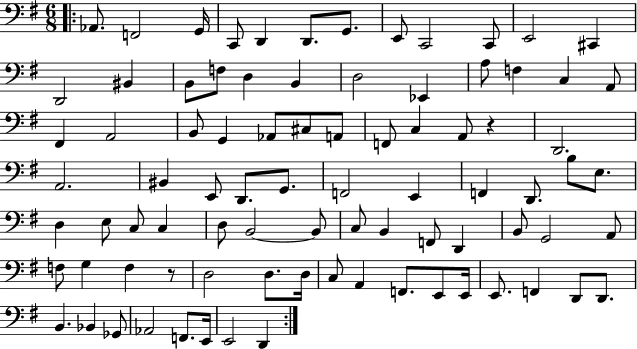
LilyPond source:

{
  \clef bass
  \numericTimeSignature
  \time 6/8
  \key g \major
  \repeat volta 2 { \bar ".|:" aes,8. f,2 g,16 | c,8 d,4 d,8. g,8. | e,8 c,2 c,8 | e,2 cis,4 | \break d,2 bis,4 | b,8 f8 d4 b,4 | d2 ees,4 | a8 f4 c4 a,8 | \break fis,4 a,2 | b,8 g,4 aes,8 cis8 a,8 | f,8 c4 a,8 r4 | d,2. | \break a,2. | bis,4 e,8 d,8. g,8. | f,2 e,4 | f,4 d,8. b8 e8. | \break d4 e8 c8 c4 | d8 b,2~ b,8 | c8 b,4 f,8 d,4 | b,8 g,2 a,8 | \break f8 g4 f4 r8 | d2 d8. d16 | c8 a,4 f,8. e,8 e,16 | e,8. f,4 d,8 d,8. | \break b,4. bes,4 ges,8 | aes,2 f,8. e,16 | e,2 d,4 | }
}